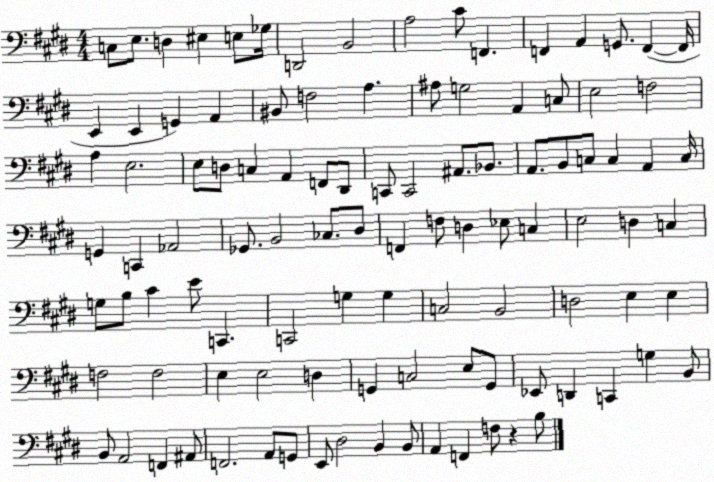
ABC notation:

X:1
T:
M:4/4
L:1/8
K:E clef=bass
=C, E,3/2 =D,2 ^E,2 =E, _G,/2 | =D,,4 B,,4 | A,4 C =F,,3 | =F,,2 A,,2 =G,,3/2 (=F,,2- =F,,/2 |
E,,2 E,,2 =G,,2) A,,2 | ^B,, =F,4 A,3 | ^A, =G,4 =A,,2 =C, | E,4 =F,4 |
A,2 E,6 | E, =D, =C,2 A,,2 =F,, ^D,, | =C,, =C,,4 ^A,,3/2 _B,,3/2 | A,,3/2 B,, =C, =C,2 A,,2 =C,/2 |
=G,,2 =C,,2 _A,,4 | _G,,3/2 B,,4 _C,3/2 D, | =F,,2 =F, =D,2 _E, =C,2 | E,4 =D,2 =C,2 |
=G, B, C2 E =C,,3 | =C,,4 =G,2 =G,2 | =C,4 B,,4 | =D,4 E,2 E,2 |
=F,4 =F,4 | E,2 E,4 =D,2 | =G,,2 =C,4 E, =G,, | _E,, =D,,2 =C,,2 =G,2 B,, |
B,, A,,4 =F,,2 ^A,, | =F,,6 A,, =G,, | E,, D,4 B,,2 B,, | A,,2 =F,,2 =F, z2 B, |]